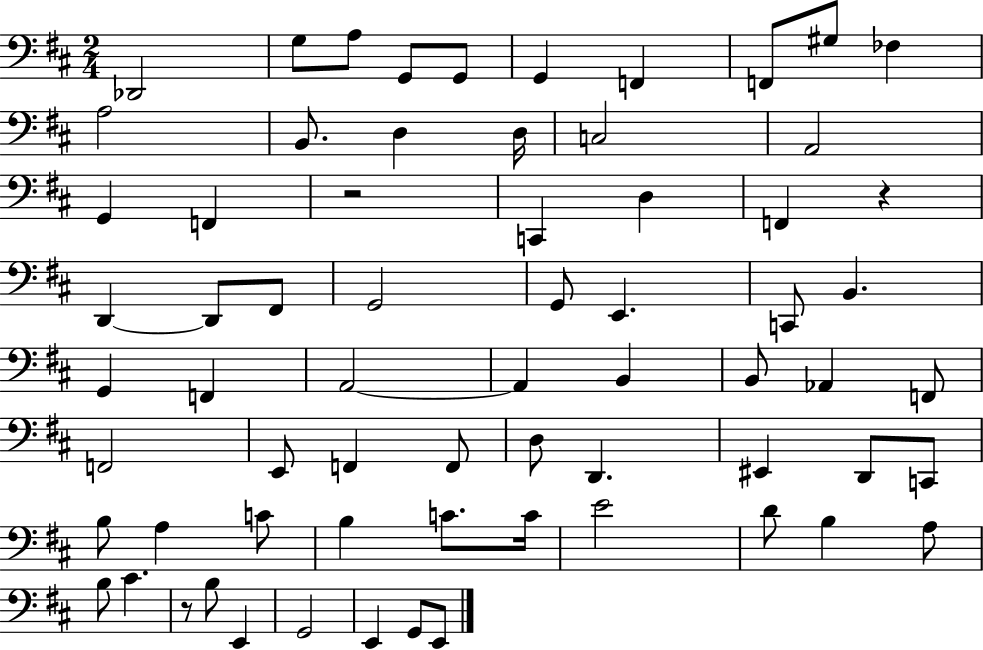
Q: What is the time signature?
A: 2/4